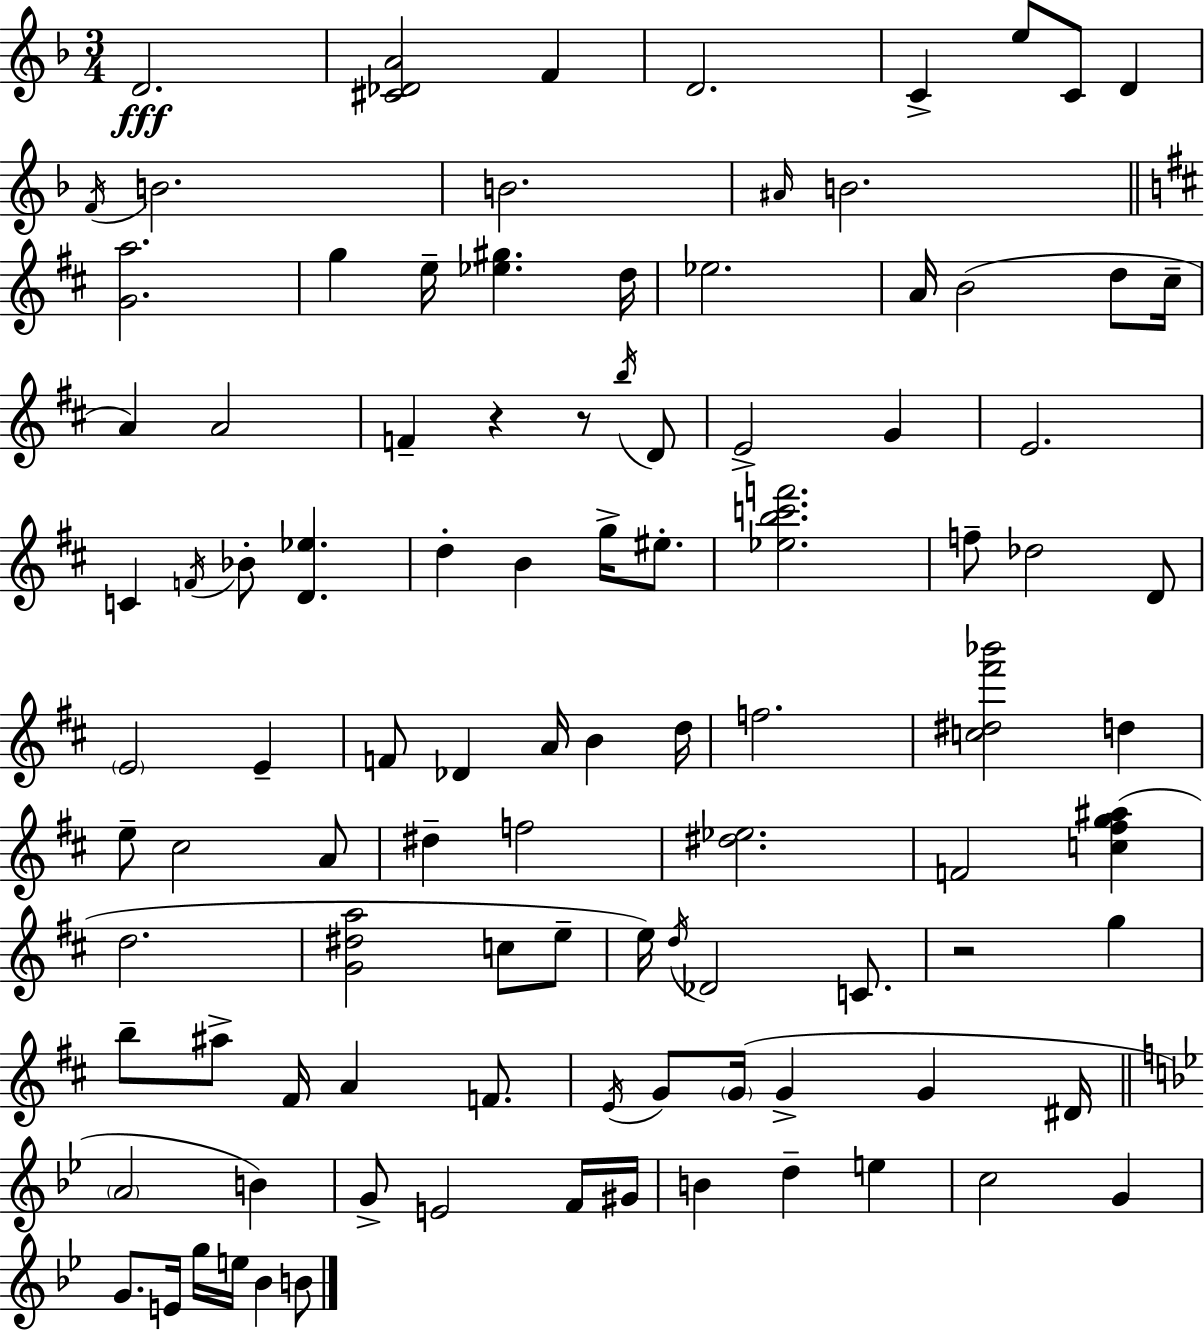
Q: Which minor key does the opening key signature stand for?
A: D minor